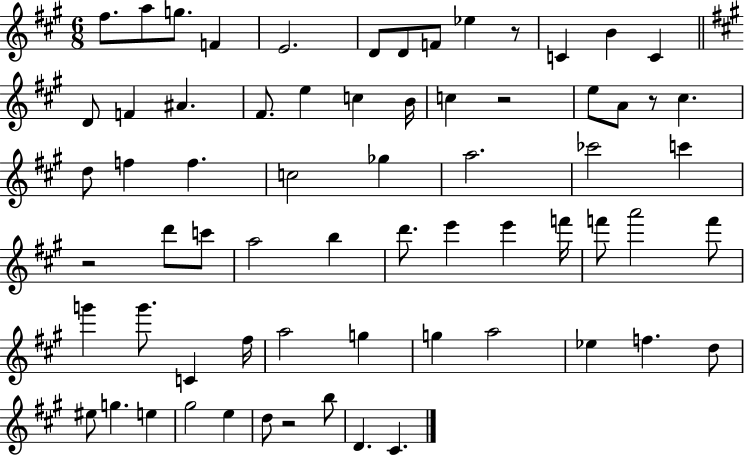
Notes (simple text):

F#5/e. A5/e G5/e. F4/q E4/h. D4/e D4/e F4/e Eb5/q R/e C4/q B4/q C4/q D4/e F4/q A#4/q. F#4/e. E5/q C5/q B4/s C5/q R/h E5/e A4/e R/e C#5/q. D5/e F5/q F5/q. C5/h Gb5/q A5/h. Cb6/h C6/q R/h D6/e C6/e A5/h B5/q D6/e. E6/q E6/q F6/s F6/e A6/h F6/e G6/q G6/e. C4/q F#5/s A5/h G5/q G5/q A5/h Eb5/q F5/q. D5/e E#5/e G5/q. E5/q G#5/h E5/q D5/e R/h B5/e D4/q. C#4/q.